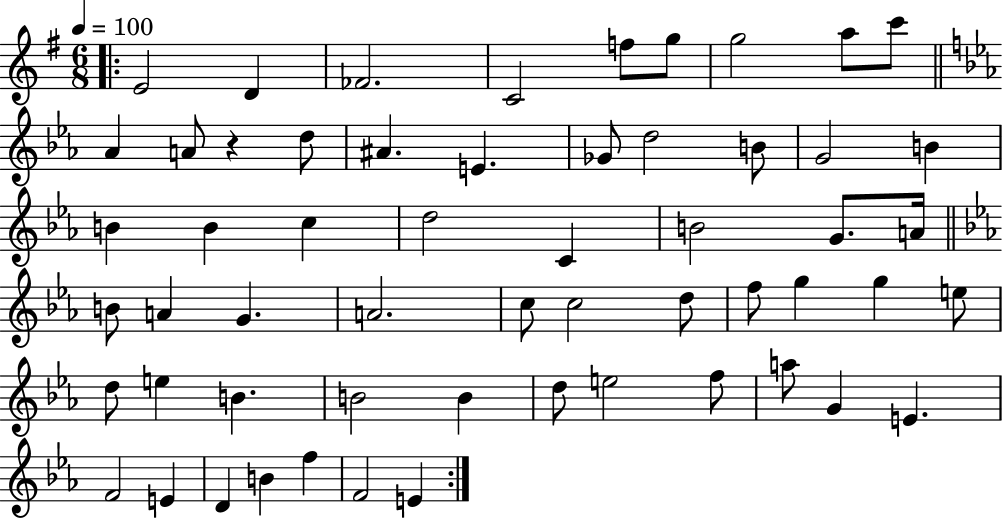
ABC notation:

X:1
T:
M:6/8
L:1/8
Q:1/4=100
K:G
|: E4 D2 | _F6 | C4 =f g | g4 a c' ||
K:Cm
A2 =A z2 d | ^A3 =E3 | _G d4 =B | G4 =B2 |
=B2 =B2 c2 | d4 C2 | =B4 G3/2 =A/2 ||
K:Eb
=B =A2 G3 | =A6 | c c4 d | f g2 g2 =e |
d =e2 =B3 | =B4 =B2 | d =e4 f | =a G2 =E3 |
F4 =E2 | D2 =B2 f2 | F4 =E2 :|